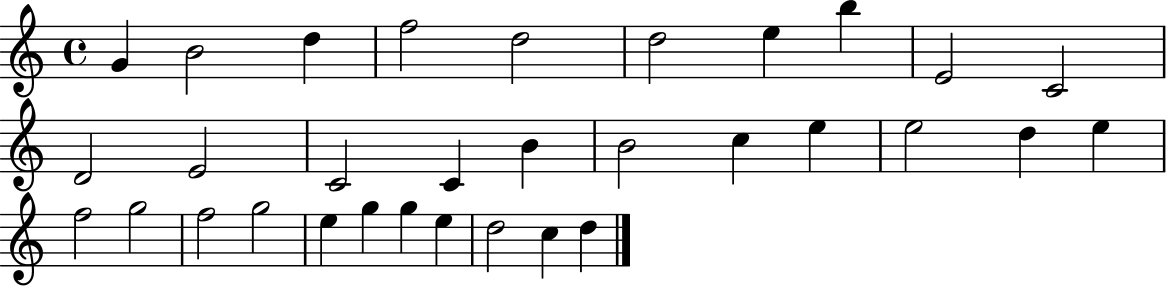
{
  \clef treble
  \time 4/4
  \defaultTimeSignature
  \key c \major
  g'4 b'2 d''4 | f''2 d''2 | d''2 e''4 b''4 | e'2 c'2 | \break d'2 e'2 | c'2 c'4 b'4 | b'2 c''4 e''4 | e''2 d''4 e''4 | \break f''2 g''2 | f''2 g''2 | e''4 g''4 g''4 e''4 | d''2 c''4 d''4 | \break \bar "|."
}